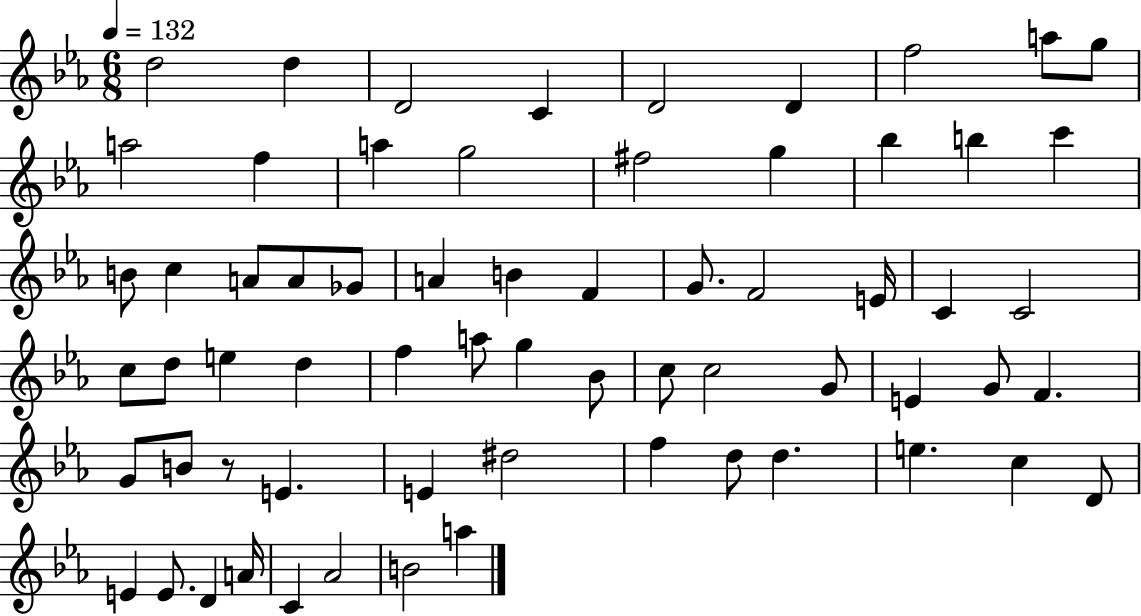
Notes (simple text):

D5/h D5/q D4/h C4/q D4/h D4/q F5/h A5/e G5/e A5/h F5/q A5/q G5/h F#5/h G5/q Bb5/q B5/q C6/q B4/e C5/q A4/e A4/e Gb4/e A4/q B4/q F4/q G4/e. F4/h E4/s C4/q C4/h C5/e D5/e E5/q D5/q F5/q A5/e G5/q Bb4/e C5/e C5/h G4/e E4/q G4/e F4/q. G4/e B4/e R/e E4/q. E4/q D#5/h F5/q D5/e D5/q. E5/q. C5/q D4/e E4/q E4/e. D4/q A4/s C4/q Ab4/h B4/h A5/q